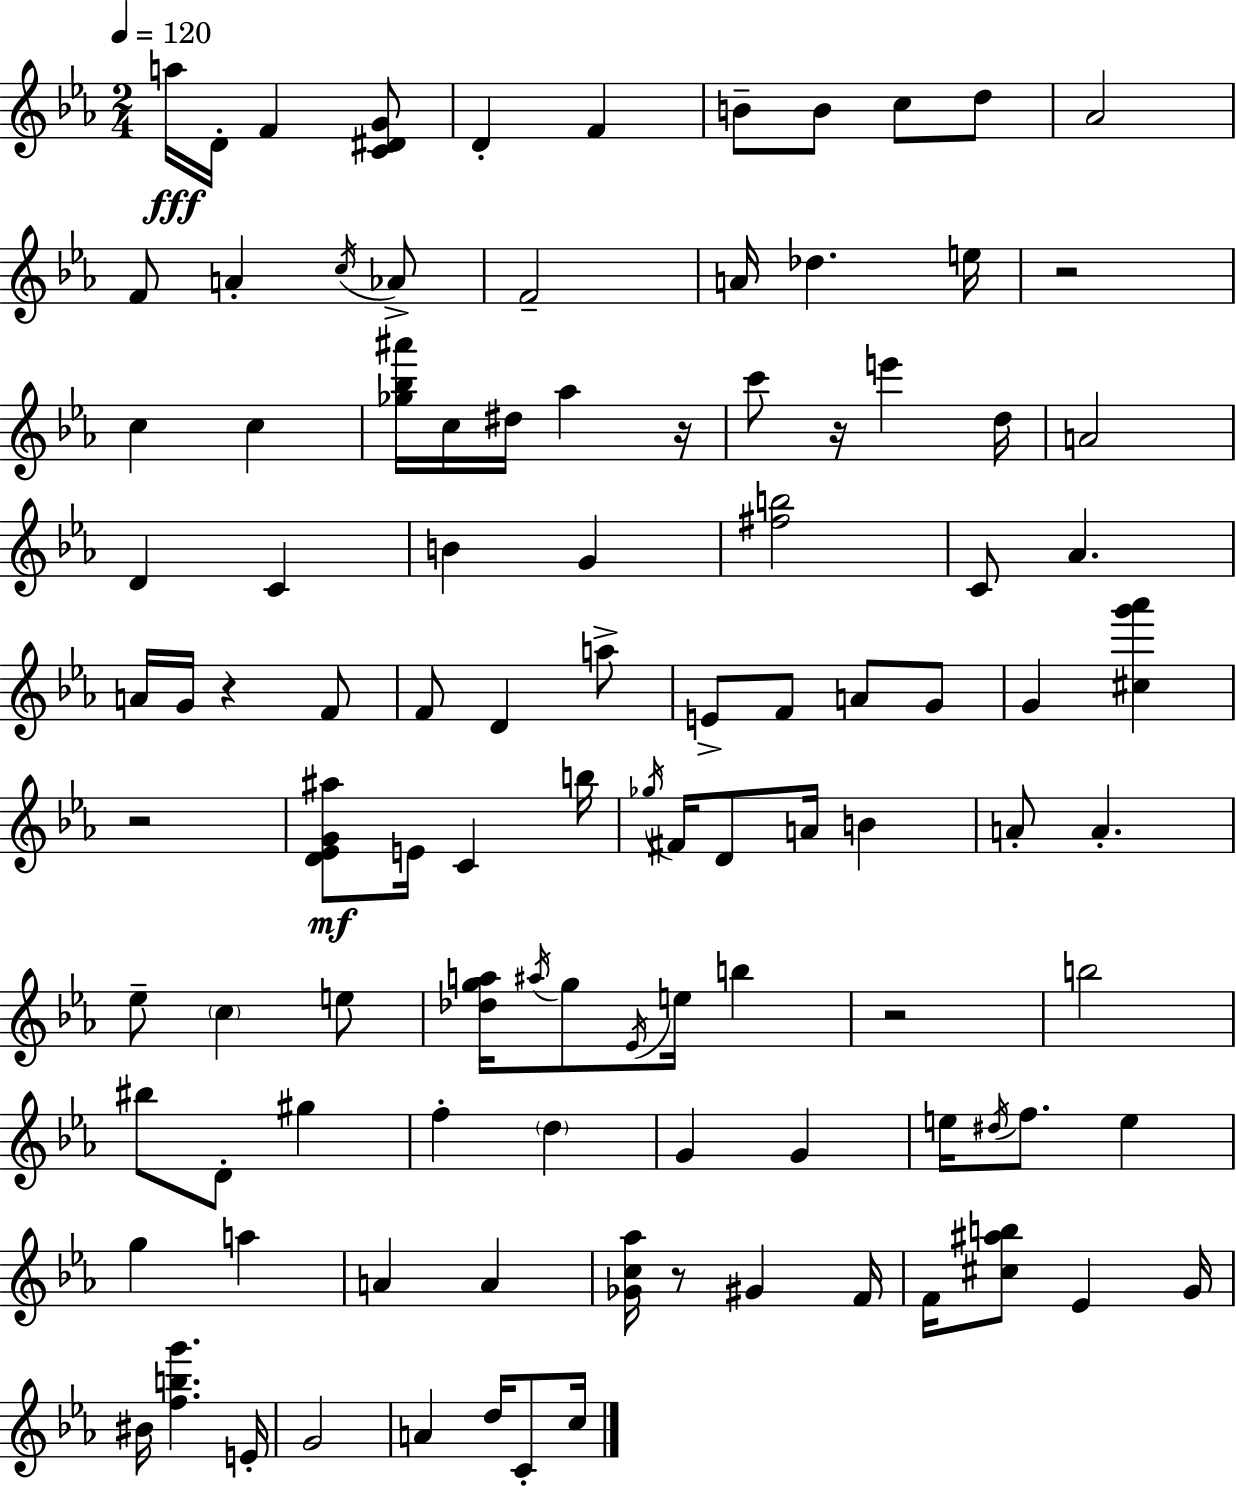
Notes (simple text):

A5/s D4/s F4/q [C4,D#4,G4]/e D4/q F4/q B4/e B4/e C5/e D5/e Ab4/h F4/e A4/q {C5/s} Ab4/e F4/h A4/s Db5/q. E5/s R/h C5/q C5/q [Gb5,Bb5,A#6]/s C5/s D#5/s Ab5/q R/s C6/e R/s E6/q D5/s A4/h D4/q C4/q B4/q G4/q [F#5,B5]/h C4/e Ab4/q. A4/s G4/s R/q F4/e F4/e D4/q A5/e E4/e F4/e A4/e G4/e G4/q [C#5,G6,Ab6]/q R/h [D4,Eb4,G4,A#5]/e E4/s C4/q B5/s {Gb5/s} F#4/s D4/e A4/s B4/q A4/e A4/q. Eb5/e C5/q E5/e [Db5,G5,A5]/s {A#5/s} G5/e {Eb4/s} E5/s B5/q R/h B5/h B#5/e D4/e G#5/q F5/q D5/q G4/q G4/q E5/s {D#5/s} F5/e. E5/q G5/q A5/q A4/q A4/q [Gb4,C5,Ab5]/s R/e G#4/q F4/s F4/s [C#5,A#5,B5]/e Eb4/q G4/s B#4/s [F5,B5,G6]/q. E4/s G4/h A4/q D5/s C4/e C5/s